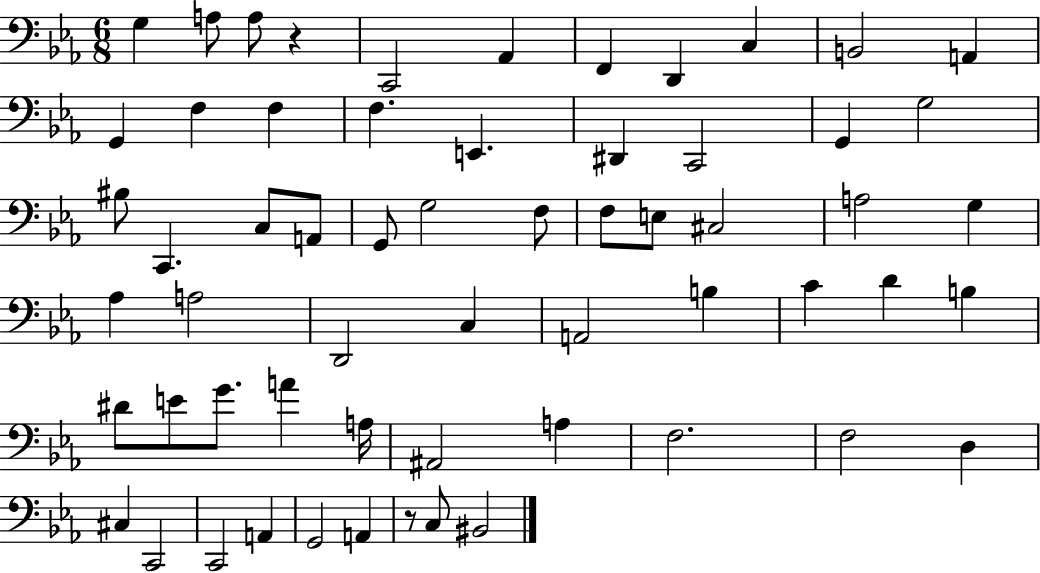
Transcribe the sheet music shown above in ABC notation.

X:1
T:
M:6/8
L:1/8
K:Eb clef=bass
G,2 =A, =A, z2 | C,,4 A,,2 | F,,2 D,,2 C,2 | =B,,4 =A,,2 |
G,,2 F,2 F,2 | F,3 =E,,3 | ^D,,2 C,,4 | G,,2 G,4 |
^B, C,,3 C, =A,, | G,, G,4 F, | F, =E, ^C,4 | =A,4 G,2 |
A,2 =A,4 | D,,4 C,2 | =A,,4 =B,2 | C2 D2 =B,2 |
^D =E G3/2 =A2 =A,/2 | ^A,,4 =A,2 | F,6 | F,4 D,2 |
^C,2 =C,,4 | C,,4 =A,,2 | G,,4 =A,,2 | z C, ^B,,4 |]